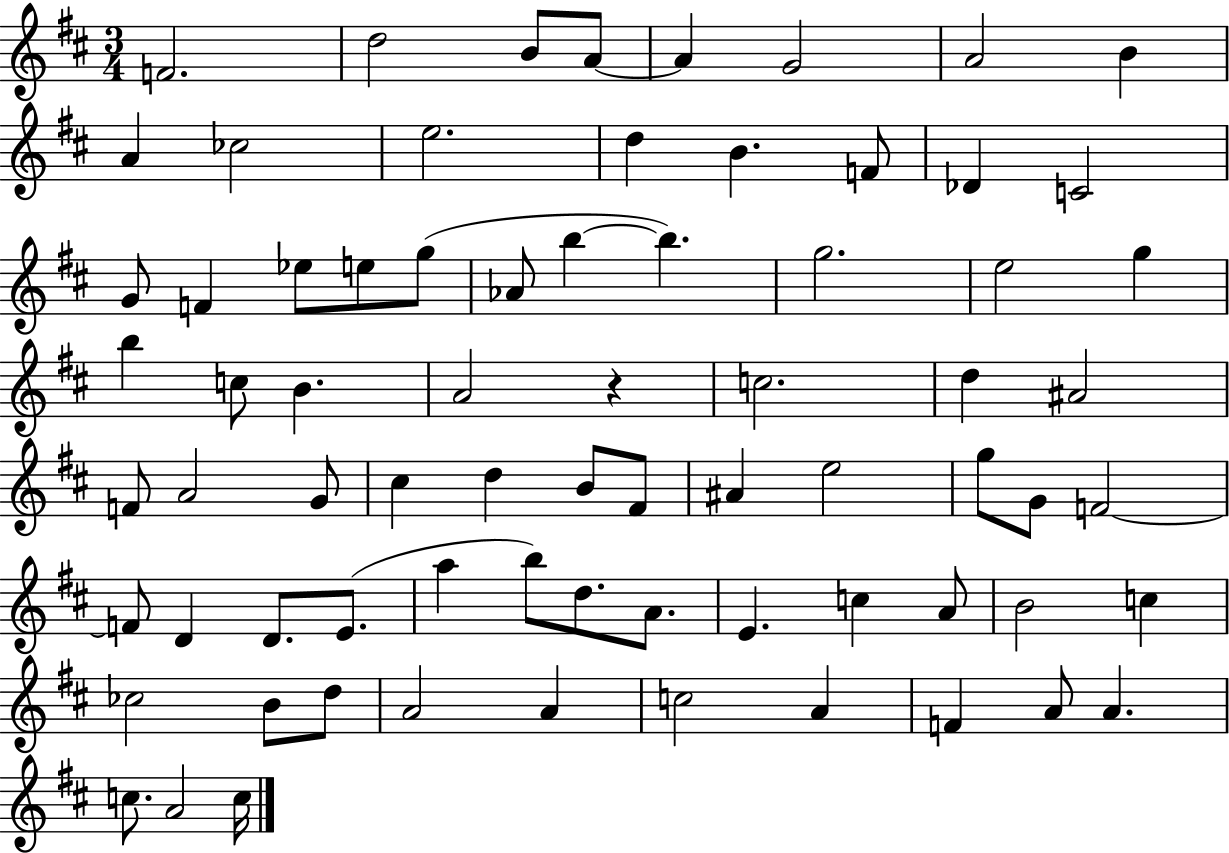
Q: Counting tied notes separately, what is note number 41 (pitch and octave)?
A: F#4